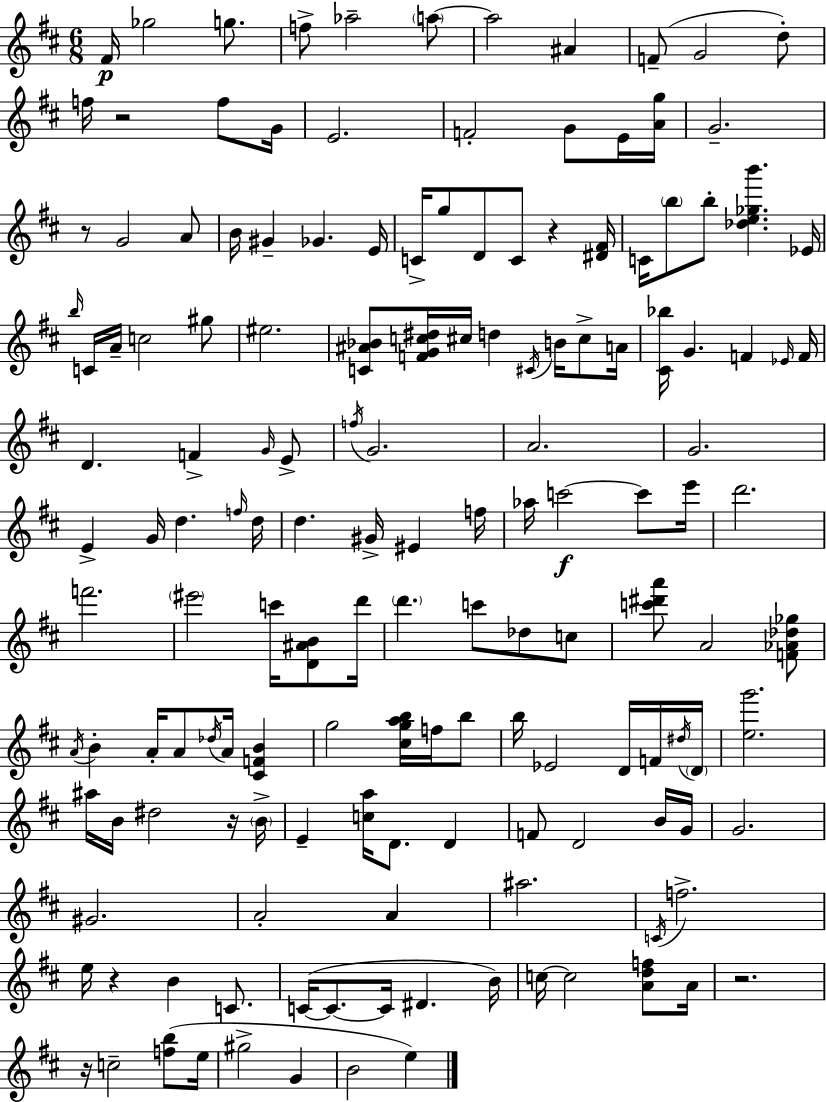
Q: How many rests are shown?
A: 7